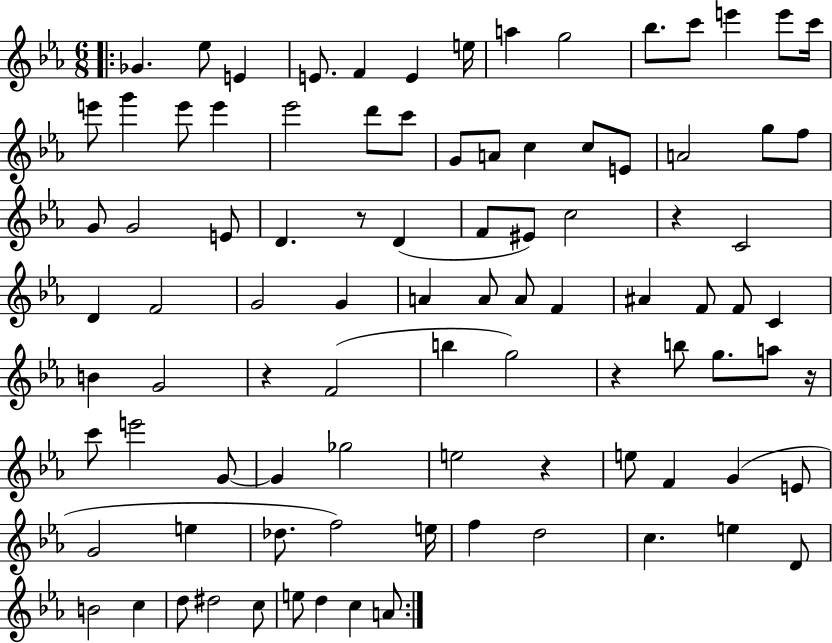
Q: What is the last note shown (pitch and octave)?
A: A4